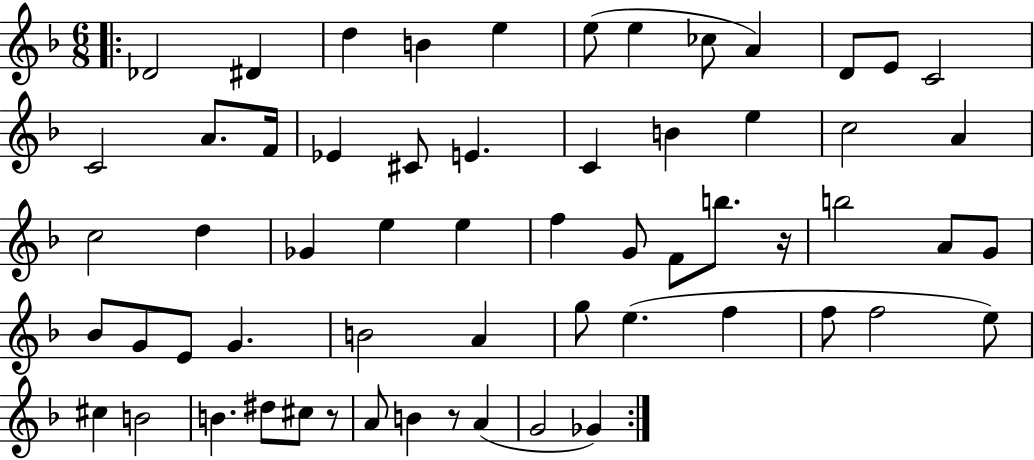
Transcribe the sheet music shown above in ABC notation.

X:1
T:
M:6/8
L:1/8
K:F
|: _D4 ^D2 | d2 =B2 e2 | (e e2 _c A2) | D E C4 |
C4 A3/2 F/2 | _E2 ^C =E3 | C2 =B2 e2 | c4 A2 |
c4 d2 | _G2 e2 e2 | f2 G F =b3/2 z/2 | =b4 A G |
B G E G3 | =B4 A2 | g (e3 f2 | f f4 e) |
^c2 =B4 | =B3 ^d ^c z | A =B2 z (A2 | G4 _G2) :|